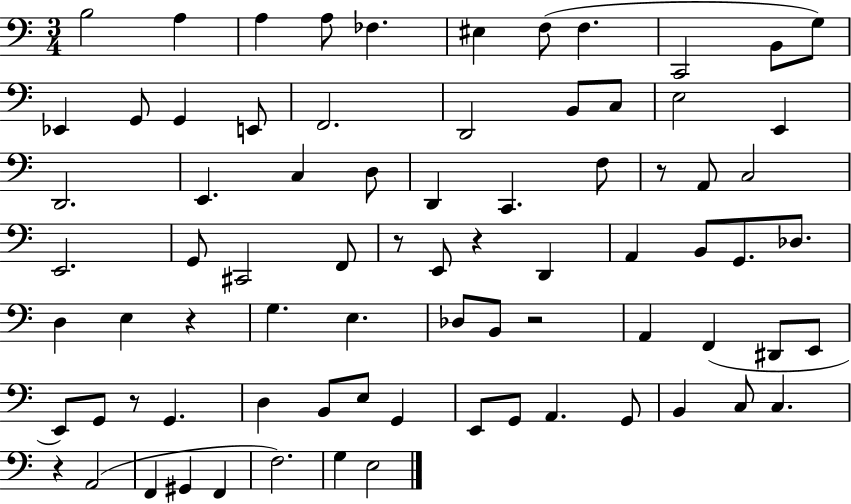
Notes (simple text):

B3/h A3/q A3/q A3/e Fb3/q. E#3/q F3/e F3/q. C2/h B2/e G3/e Eb2/q G2/e G2/q E2/e F2/h. D2/h B2/e C3/e E3/h E2/q D2/h. E2/q. C3/q D3/e D2/q C2/q. F3/e R/e A2/e C3/h E2/h. G2/e C#2/h F2/e R/e E2/e R/q D2/q A2/q B2/e G2/e. Db3/e. D3/q E3/q R/q G3/q. E3/q. Db3/e B2/e R/h A2/q F2/q D#2/e E2/e E2/e G2/e R/e G2/q. D3/q B2/e E3/e G2/q E2/e G2/e A2/q. G2/e B2/q C3/e C3/q. R/q A2/h F2/q G#2/q F2/q F3/h. G3/q E3/h